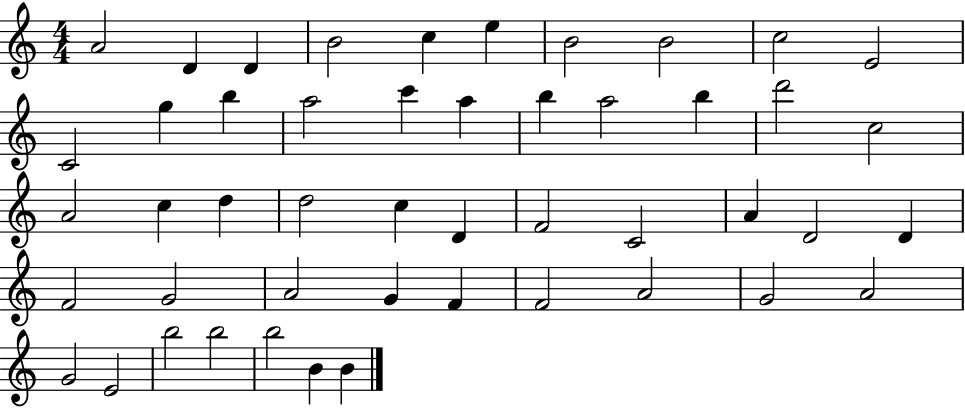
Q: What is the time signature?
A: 4/4